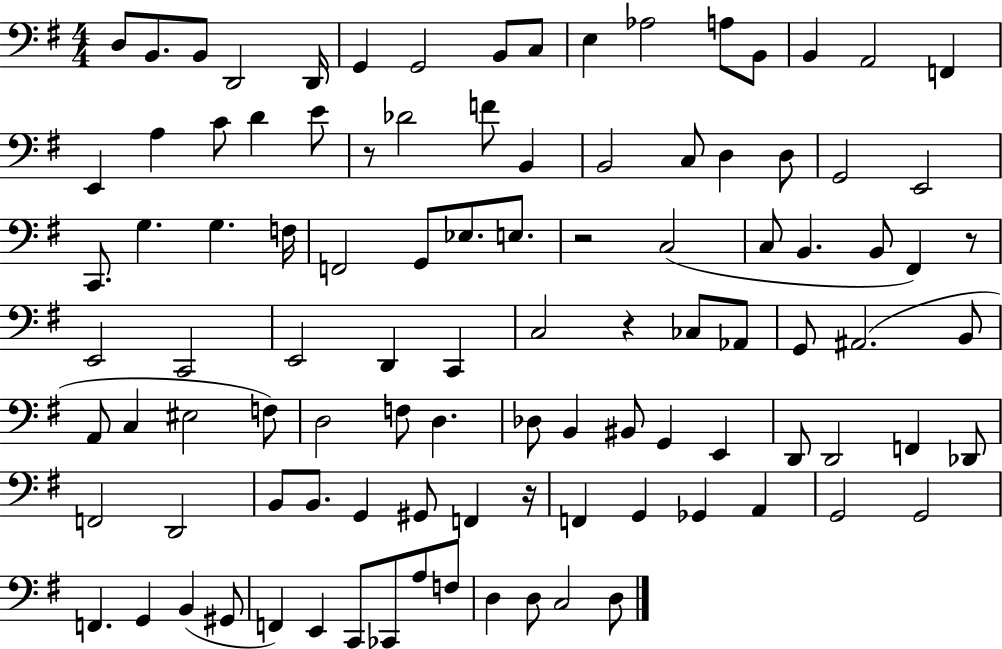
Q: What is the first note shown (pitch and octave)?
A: D3